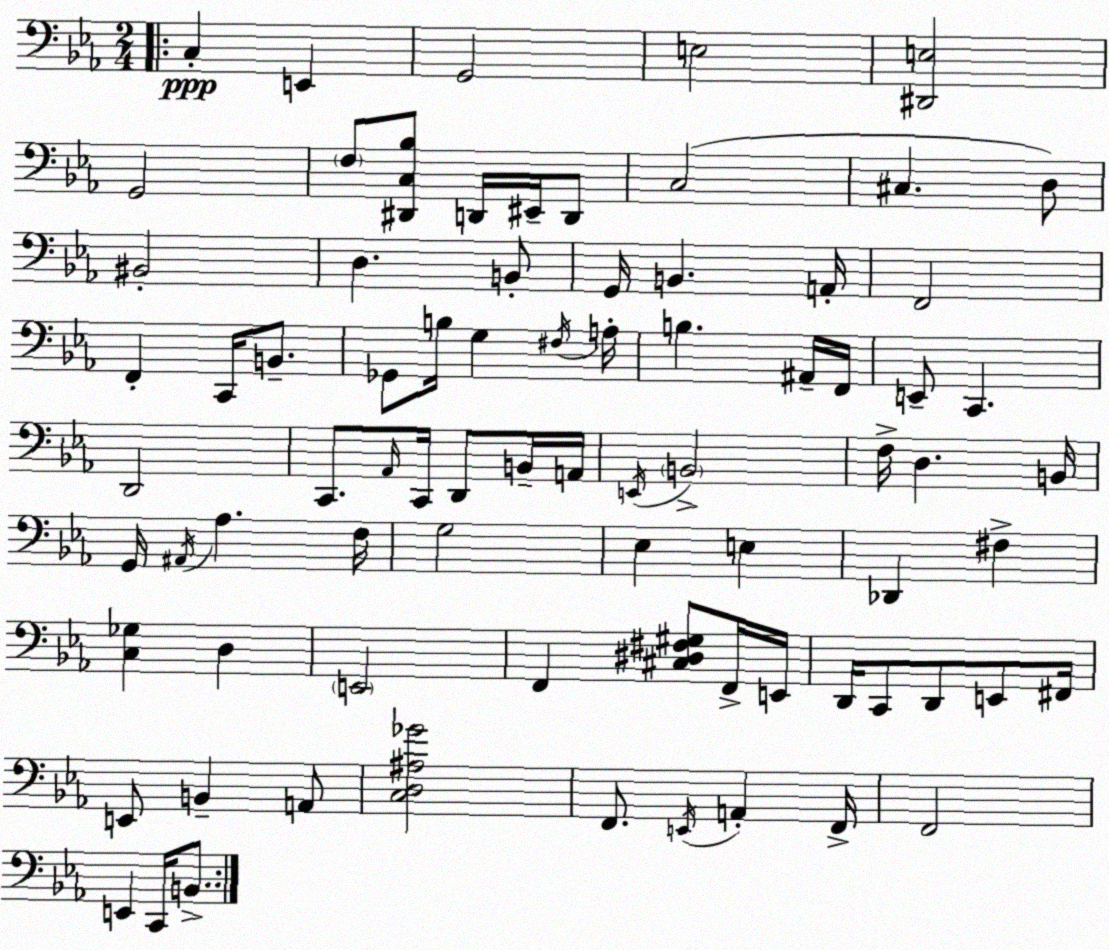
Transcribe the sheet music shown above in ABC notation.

X:1
T:
M:2/4
L:1/8
K:Eb clef=bass
|: !ppp!.C,2 =E,,2 | G,,4 | =E,4 | [^D,,=E,]4 |
G,,4 | F, [^D,,C,B,] =D,,/2 !tenuto!^E,,/2 =D,, | (C,4 | ^C,3 D,) |
.^B,,4 | D,3 .=B,, | G,,/2 =B,,3 .=A,,/2 | F,,4 |
.F,,2 C,,/2 !tenuto!=B,,3/2 | _G,, =B,/2 =G,2 {/^F,/2} .=A,/2 | =B,3 !tenuto!^A,,/2 F,,/2 | !tenuto!=E,, C,,3 |
D,,4 | C,,3/2 {A,,/2} C,,/2 D,, !tenuto!=B,,/2 =A,,/2 | {/=E,,/2} !accent!=B,,4 | !accent!F,/2 D,3 =B,,/2 |
G,,/2 {/^A,,/2} _A,3 F,/2 | G,4 | E,2 =E,2 | _D,,2 !accent!^F,2 |
[C,_G,]2 D,2 | =E,,4 | F,,2 [^C,^D,^F,^G,] !accent!=F,,/2 =E,,/2 | D,,/2 C,, D,, =E,, ^F,,/2 |
=E,, !tenuto!=B,,2 =A,, | [C,D,^A,_G]4 | F,,3/2 {/=E,,/2} .=A,,2 !accent!F,,/2 | F,,4 |
=E,,2 C,,/2 !accent!=B,,3/2 :|